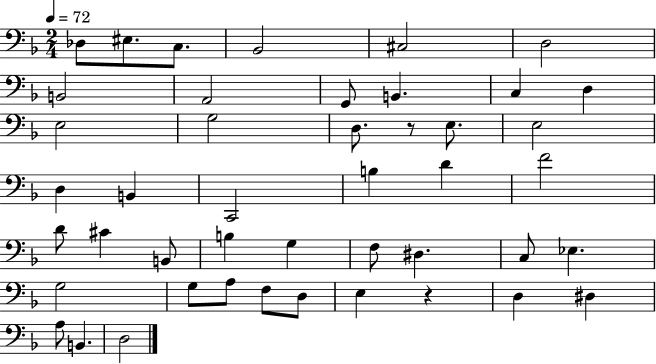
{
  \clef bass
  \numericTimeSignature
  \time 2/4
  \key f \major
  \tempo 4 = 72
  des8 eis8. c8. | bes,2 | cis2 | d2 | \break b,2 | a,2 | g,8 b,4. | c4 d4 | \break e2 | g2 | d8. r8 e8. | e2 | \break d4 b,4 | c,2 | b4 d'4 | f'2 | \break d'8 cis'4 b,8 | b4 g4 | f8 dis4. | c8 ees4. | \break g2 | g8 a8 f8 d8 | e4 r4 | d4 dis4 | \break a8 b,4. | d2 | \bar "|."
}